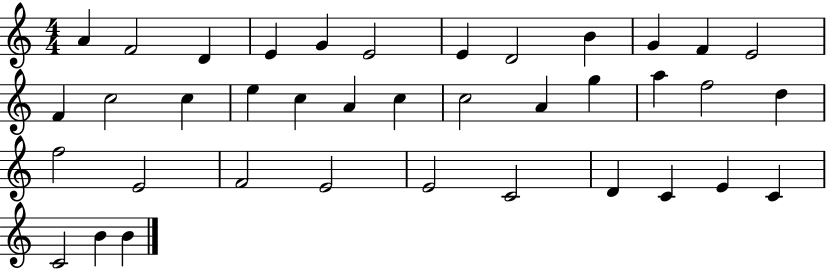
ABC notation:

X:1
T:
M:4/4
L:1/8
K:C
A2 F4 D2 | E2 G2 E4 | E2 D4 B2 | G2 F2 E4 |
F2 c4 c2 | e2 c2 A2 c2 | c4 A2 g2 | a2 f4 d2 |
f4 E4 | F4 E4 | E4 C4 | D2 C2 E2 C2 |
C4 B2 B2 |]